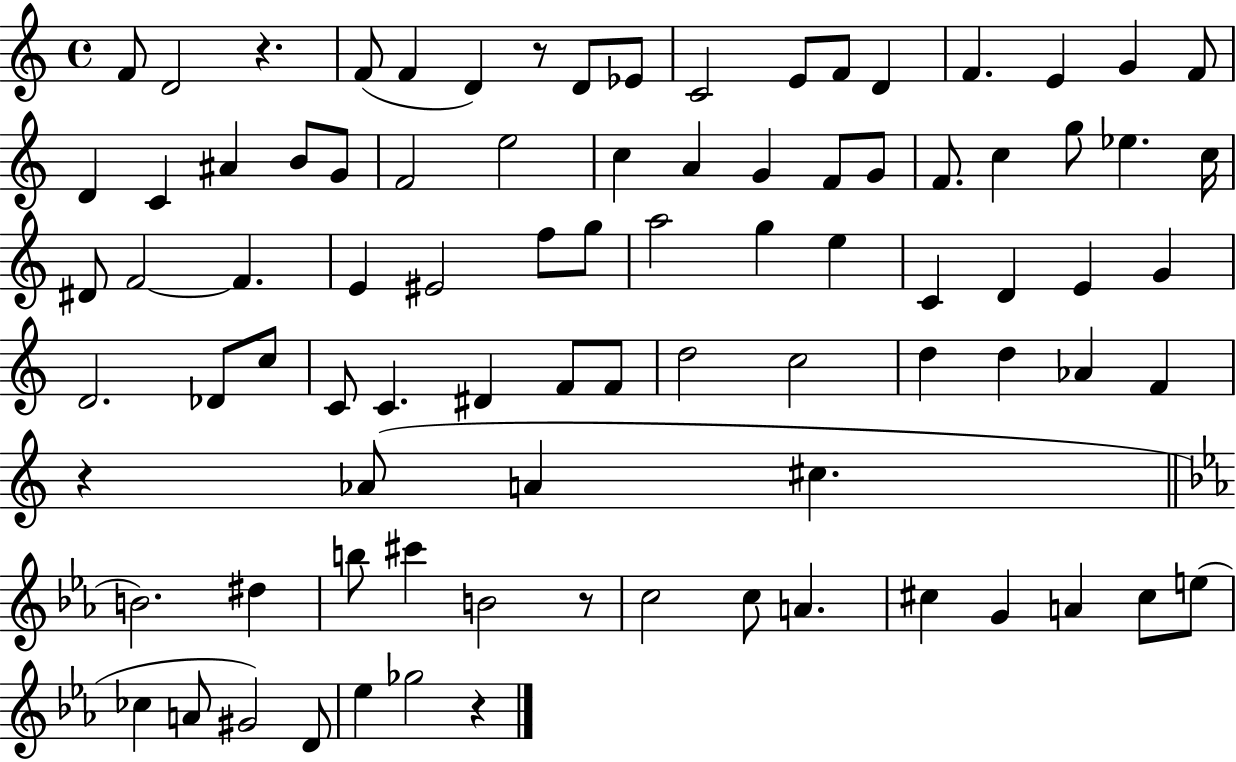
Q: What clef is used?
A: treble